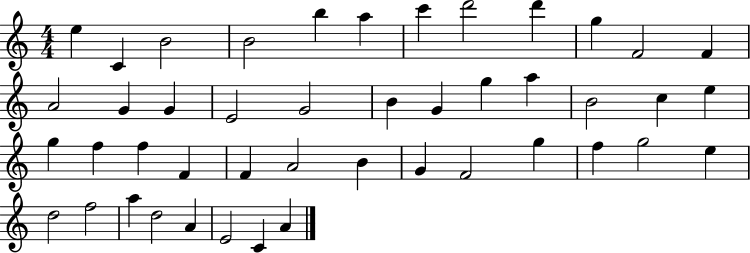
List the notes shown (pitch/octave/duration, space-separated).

E5/q C4/q B4/h B4/h B5/q A5/q C6/q D6/h D6/q G5/q F4/h F4/q A4/h G4/q G4/q E4/h G4/h B4/q G4/q G5/q A5/q B4/h C5/q E5/q G5/q F5/q F5/q F4/q F4/q A4/h B4/q G4/q F4/h G5/q F5/q G5/h E5/q D5/h F5/h A5/q D5/h A4/q E4/h C4/q A4/q